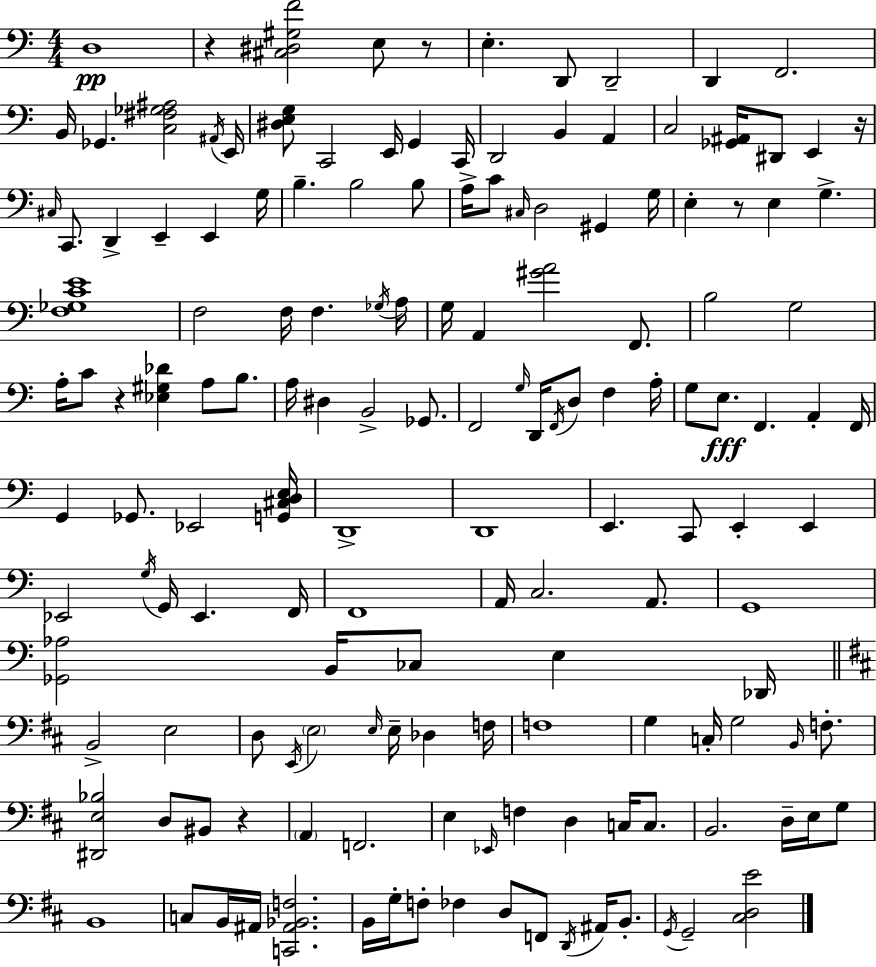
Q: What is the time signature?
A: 4/4